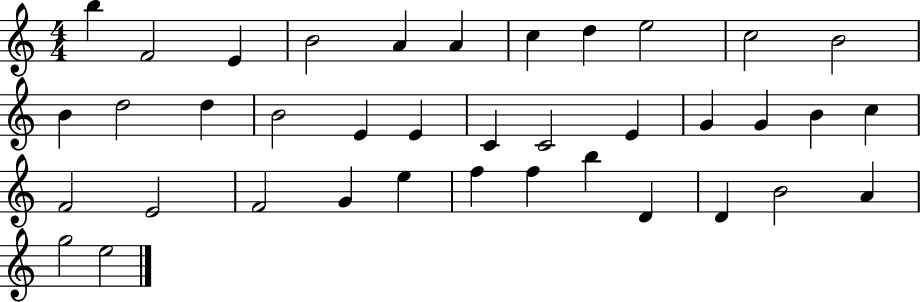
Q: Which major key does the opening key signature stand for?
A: C major